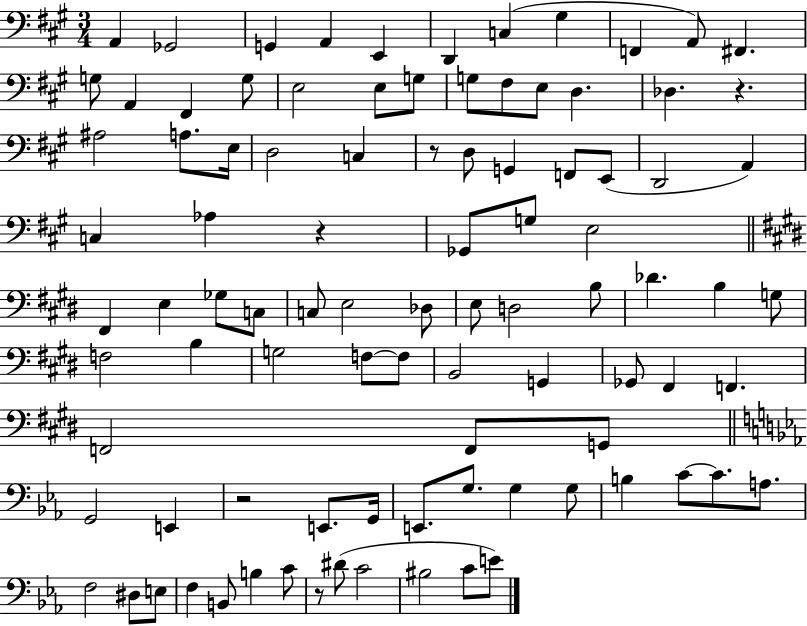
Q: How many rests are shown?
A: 5